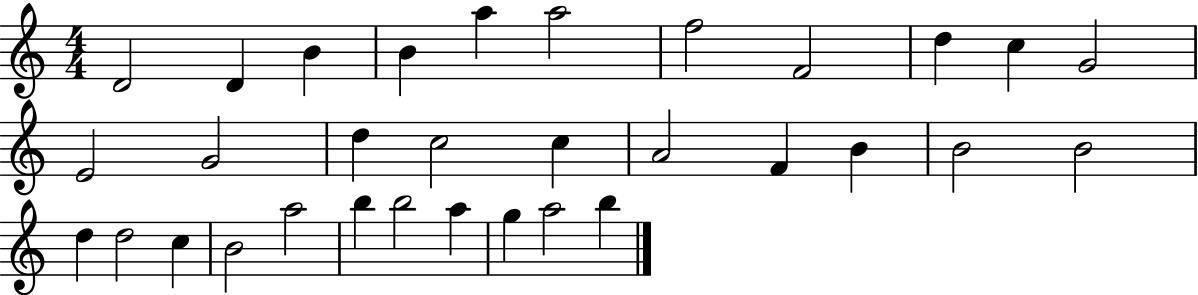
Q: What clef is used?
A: treble